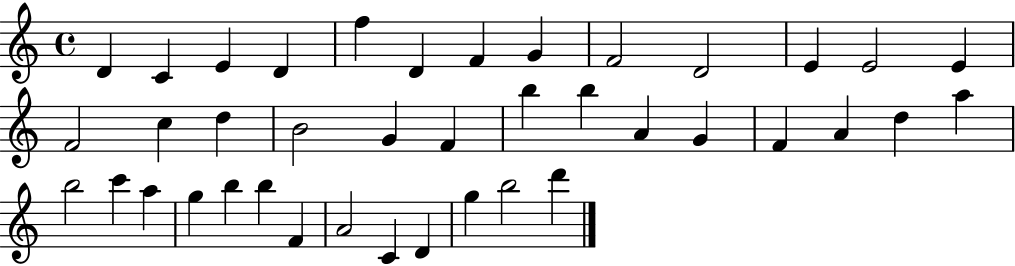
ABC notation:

X:1
T:
M:C
L:1/8
K:C
D2 C2 E2 D2 | f2 D2 F2 G2 | F4 D4 | E2 E4 E2 |
F4 c2 d2 | B4 G2 F2 | b2 b2 A2 G2 | F2 A2 d2 a2 |
b4 c'2 a2 | g2 b2 b2 F2 | A4 C2 D2 | g2 b4 d'2 |]